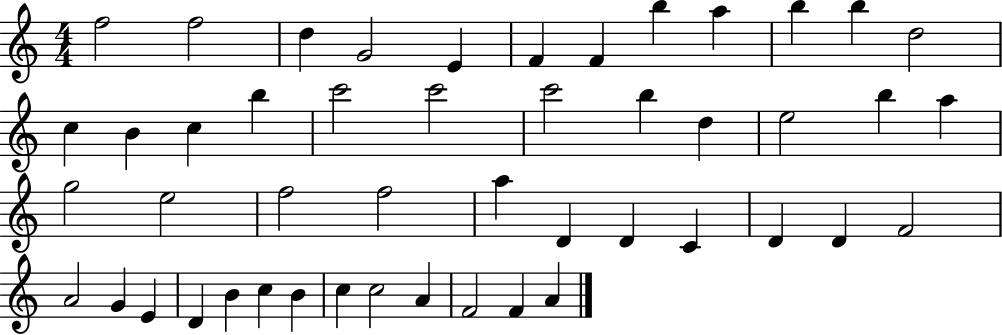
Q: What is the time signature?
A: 4/4